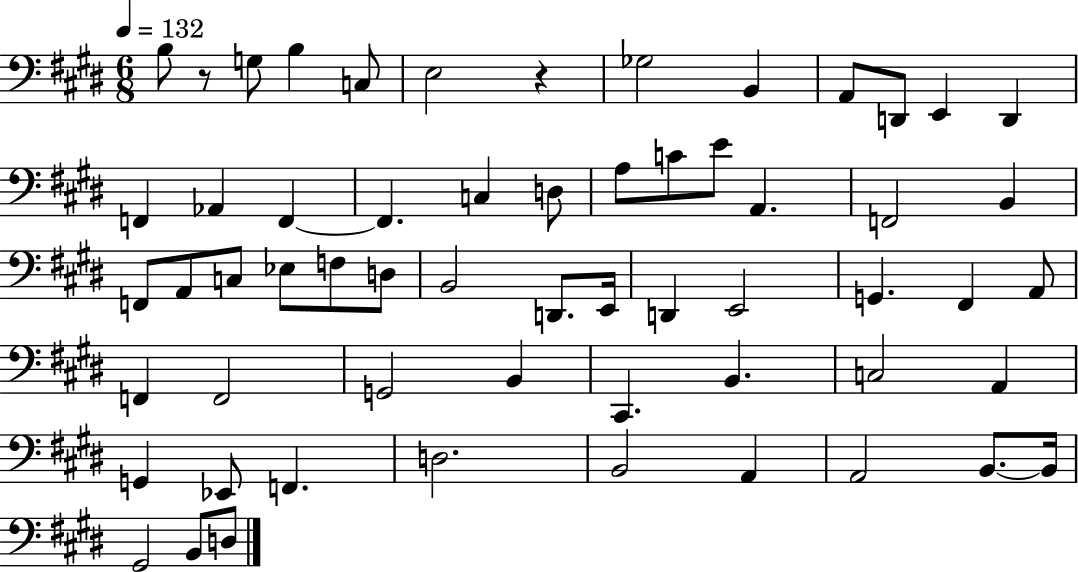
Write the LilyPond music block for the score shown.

{
  \clef bass
  \numericTimeSignature
  \time 6/8
  \key e \major
  \tempo 4 = 132
  b8 r8 g8 b4 c8 | e2 r4 | ges2 b,4 | a,8 d,8 e,4 d,4 | \break f,4 aes,4 f,4~ | f,4. c4 d8 | a8 c'8 e'8 a,4. | f,2 b,4 | \break f,8 a,8 c8 ees8 f8 d8 | b,2 d,8. e,16 | d,4 e,2 | g,4. fis,4 a,8 | \break f,4 f,2 | g,2 b,4 | cis,4. b,4. | c2 a,4 | \break g,4 ees,8 f,4. | d2. | b,2 a,4 | a,2 b,8.~ b,16 | \break gis,2 b,8 d8 | \bar "|."
}